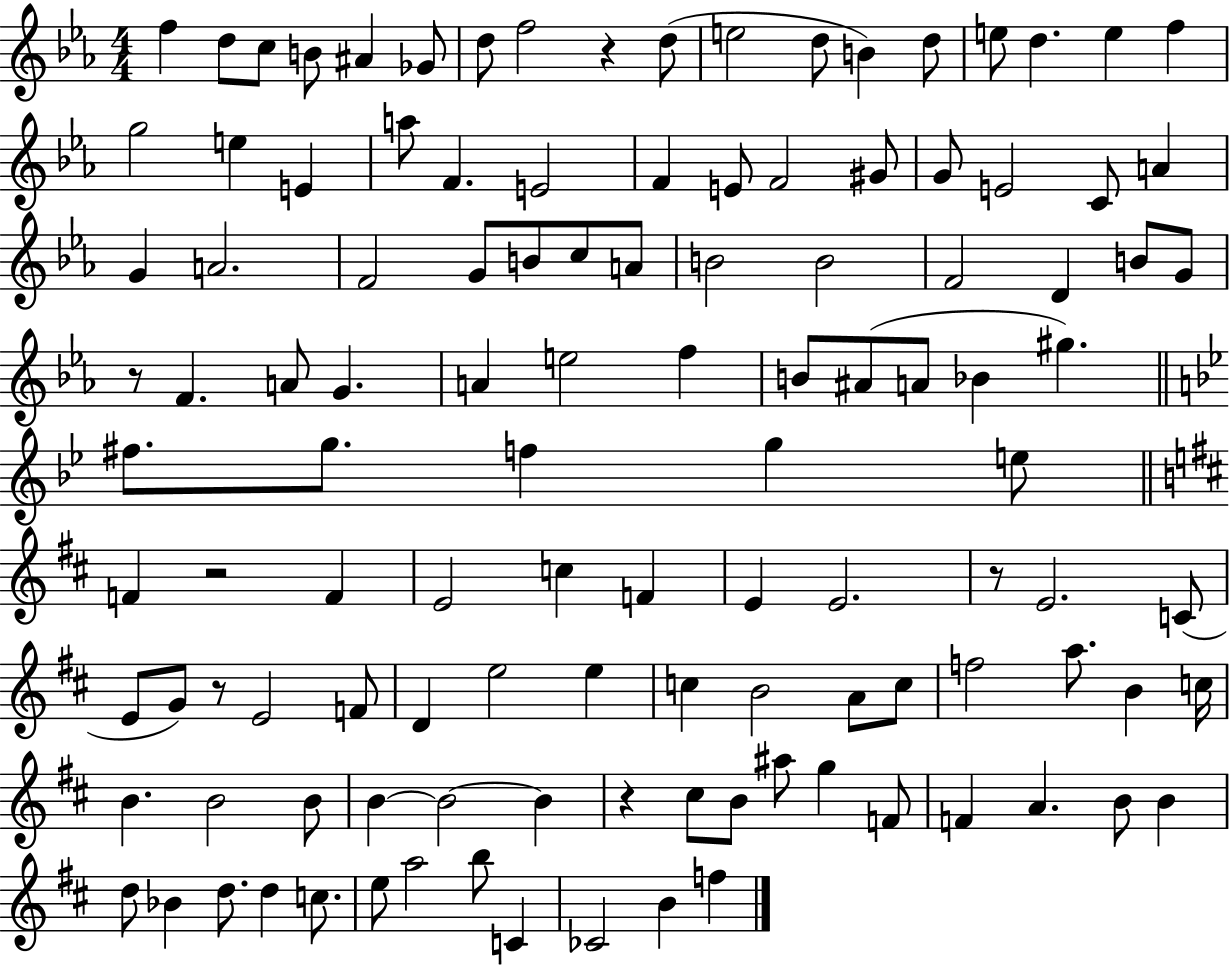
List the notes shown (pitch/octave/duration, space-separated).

F5/q D5/e C5/e B4/e A#4/q Gb4/e D5/e F5/h R/q D5/e E5/h D5/e B4/q D5/e E5/e D5/q. E5/q F5/q G5/h E5/q E4/q A5/e F4/q. E4/h F4/q E4/e F4/h G#4/e G4/e E4/h C4/e A4/q G4/q A4/h. F4/h G4/e B4/e C5/e A4/e B4/h B4/h F4/h D4/q B4/e G4/e R/e F4/q. A4/e G4/q. A4/q E5/h F5/q B4/e A#4/e A4/e Bb4/q G#5/q. F#5/e. G5/e. F5/q G5/q E5/e F4/q R/h F4/q E4/h C5/q F4/q E4/q E4/h. R/e E4/h. C4/e E4/e G4/e R/e E4/h F4/e D4/q E5/h E5/q C5/q B4/h A4/e C5/e F5/h A5/e. B4/q C5/s B4/q. B4/h B4/e B4/q B4/h B4/q R/q C#5/e B4/e A#5/e G5/q F4/e F4/q A4/q. B4/e B4/q D5/e Bb4/q D5/e. D5/q C5/e. E5/e A5/h B5/e C4/q Cb4/h B4/q F5/q